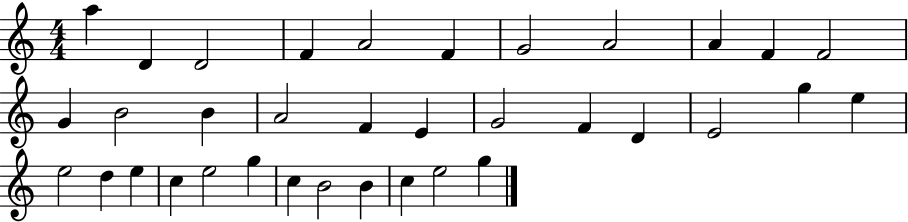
{
  \clef treble
  \numericTimeSignature
  \time 4/4
  \key c \major
  a''4 d'4 d'2 | f'4 a'2 f'4 | g'2 a'2 | a'4 f'4 f'2 | \break g'4 b'2 b'4 | a'2 f'4 e'4 | g'2 f'4 d'4 | e'2 g''4 e''4 | \break e''2 d''4 e''4 | c''4 e''2 g''4 | c''4 b'2 b'4 | c''4 e''2 g''4 | \break \bar "|."
}